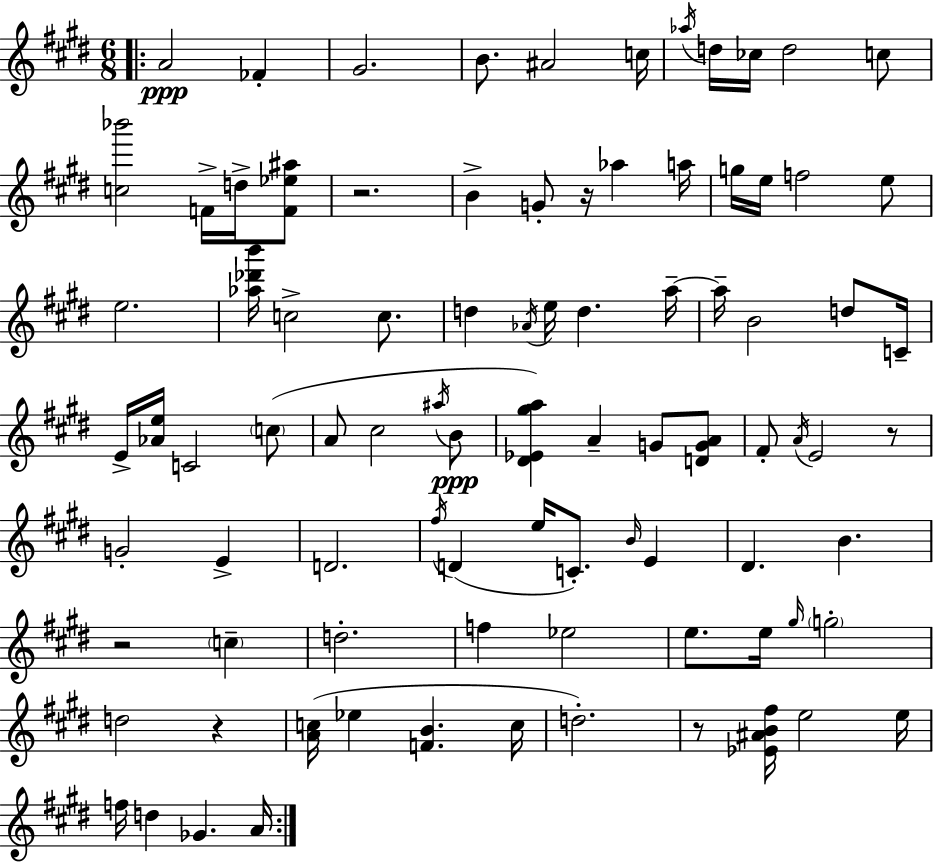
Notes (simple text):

A4/h Fb4/q G#4/h. B4/e. A#4/h C5/s {Ab5/s} D5/s Cb5/s D5/h C5/e [C5,Bb6]/h F4/s D5/s [F4,Eb5,A#5]/e R/h. B4/q G4/e R/s Ab5/q A5/s G5/s E5/s F5/h E5/e E5/h. [Ab5,Db6,B6]/s C5/h C5/e. D5/q {Ab4/s} E5/s D5/q. A5/s A5/s B4/h D5/e C4/s E4/s [Ab4,E5]/s C4/h C5/e A4/e C#5/h {A#5/s} B4/e [D#4,Eb4,G#5,A5]/q A4/q G4/e [D4,G4,A4]/e F#4/e {A4/s} E4/h R/e G4/h E4/q D4/h. {F#5/s} D4/q E5/s C4/e. {B4/s} E4/q D#4/q. B4/q. R/h C5/q D5/h. F5/q Eb5/h E5/e. E5/s {G#5/s} G5/h D5/h R/q [A4,C5]/s Eb5/q [F4,B4]/q. C5/s D5/h. R/e [Eb4,A#4,B4,F#5]/s E5/h E5/s F5/s D5/q Gb4/q. A4/s